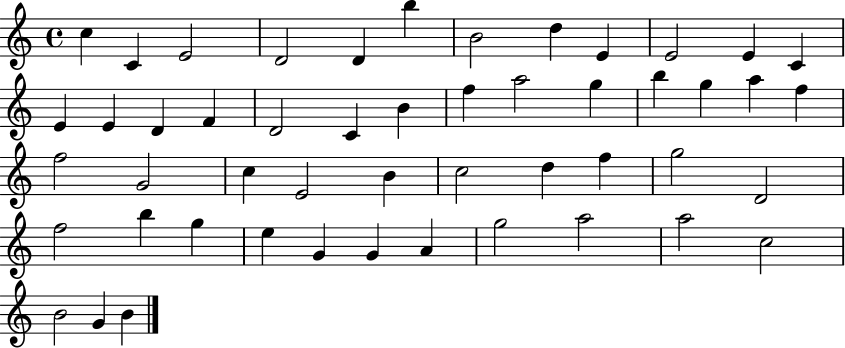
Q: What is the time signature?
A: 4/4